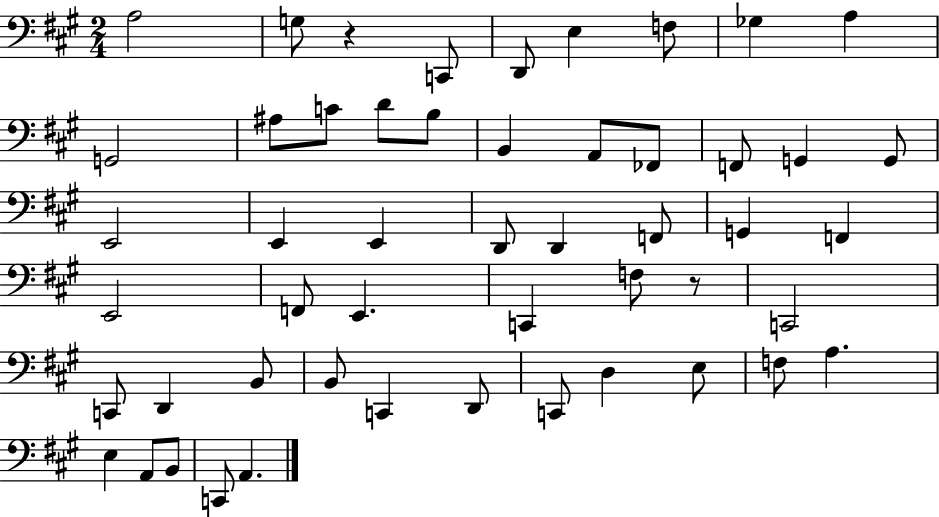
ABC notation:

X:1
T:
M:2/4
L:1/8
K:A clef=bass
A,4 | =G, z2 =C,, | D,, E,2 =F, | _G,2 A,2 |
=G,,4 | ^A, =C D B, | B,,2 A,, _F,, | =F,, =G,,2 =G,, |
E,,4 | E,,2 E,,2 | D,, D,,2 =F,, | =G,,2 =F,,2 |
E,,4 | =F,, E,,3 | =C,,2 =F, z | =C,,4 |
=C,, D,,2 B,, | B,, =C,,2 D,, | =C,, D,2 E, | =F, A,3 |
E,2 A,, B,, | =C,, A,,3 |]